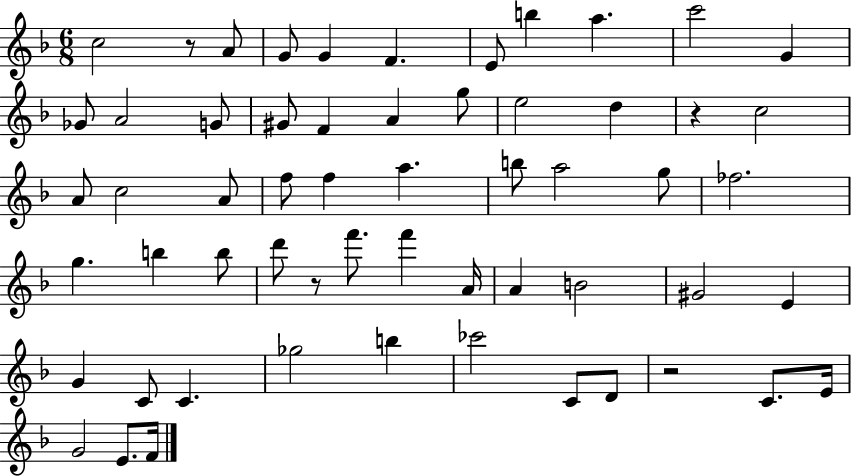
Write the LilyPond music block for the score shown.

{
  \clef treble
  \numericTimeSignature
  \time 6/8
  \key f \major
  c''2 r8 a'8 | g'8 g'4 f'4. | e'8 b''4 a''4. | c'''2 g'4 | \break ges'8 a'2 g'8 | gis'8 f'4 a'4 g''8 | e''2 d''4 | r4 c''2 | \break a'8 c''2 a'8 | f''8 f''4 a''4. | b''8 a''2 g''8 | fes''2. | \break g''4. b''4 b''8 | d'''8 r8 f'''8. f'''4 a'16 | a'4 b'2 | gis'2 e'4 | \break g'4 c'8 c'4. | ges''2 b''4 | ces'''2 c'8 d'8 | r2 c'8. e'16 | \break g'2 e'8. f'16 | \bar "|."
}